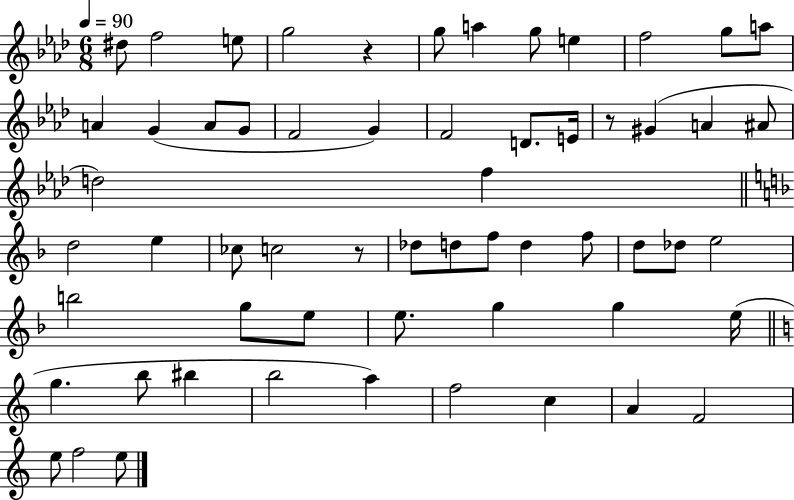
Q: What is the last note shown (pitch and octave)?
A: E5